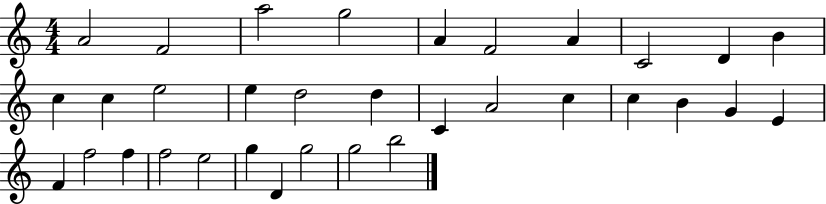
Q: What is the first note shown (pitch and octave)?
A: A4